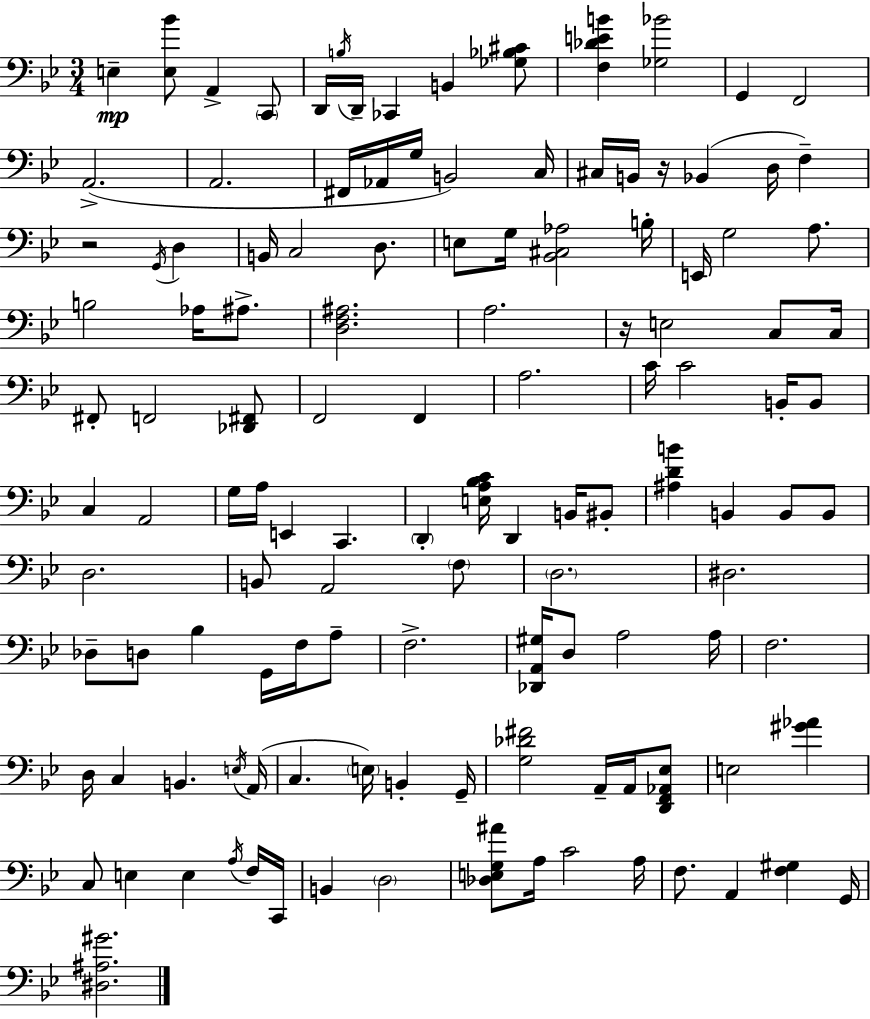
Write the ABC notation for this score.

X:1
T:
M:3/4
L:1/8
K:Bb clef=bass
!mp!!tenuto!=E,2 [=E,B] !accent!A,,2 C,, | D,,/2 {/=B,/2} !tenuto!D,,/2 _C,,2 =B,,2 [_G,_B,^C] | [F,_D=E=B]2 [_G,_B]4 | G,,2 F,,4 |
(!accent!A,,6 | A,,6 | ^F,,/2 _A,,/2 G,/2 =B,,4) C,/2 | ^C,/2 =B,,/2 z/2 (_B,,2 D,/2 !tenuto!F,2) |
z4 {/G,,/2} D,2 | =B,,/2 C,4 D,3/2 | =E, G,/2 [B,,^C,_A,]4 .=B,/2 | =E,,/2 G,4 A,3/2 |
=B,4 _A,/2 !accent!^A,3/2 | [D,F,^A,]6 | A,6 | z/2 =E,4 C, C,/2 |
.^F,, =F,,4 [_D,,^F,,] | F,,4 F,,2 | A,6 | C/2 C4 .=B,,/2 =B,, |
C,2 A,,4 | G,/2 A,/2 =E,,2 C,,3 | .D,,2 [=E,A,B,C]/2 D,,2 =B,,/2 .^B,, | [^A,D=B]2 =B,,2 =B,, =B,, |
D,6 | =B,, A,,4 F, | D,6 | ^D,6 |
!tenuto!_D, =D, B,2 G,,/2 F,/2 !tenuto!A, | !accent!F,6 | [_D,,A,,^G,]/2 =D, A,4 A,/2 | F,6 |
D,/2 C,2 =B,,3 {/=E,/2} (A,,/2 | C,3 =E,/2) .=B,,2 !tenuto!G,,/2 | [G,_D^F]4 !tenuto!A,,/2 A,,/2 [=D,,=F,,_A,,E,] | =E,4 [^G_A]2 |
C, =E,2 =E,2 {/A,/2} F,/2 C,,/2 | =B,,2 D,4 | [_D,=E,G,^A] =A,/2 C4 =A,/2 | F,3/2 A,,2 [F,^G,]2 =G,,/2 |
[^D,^A,^G]6 |]